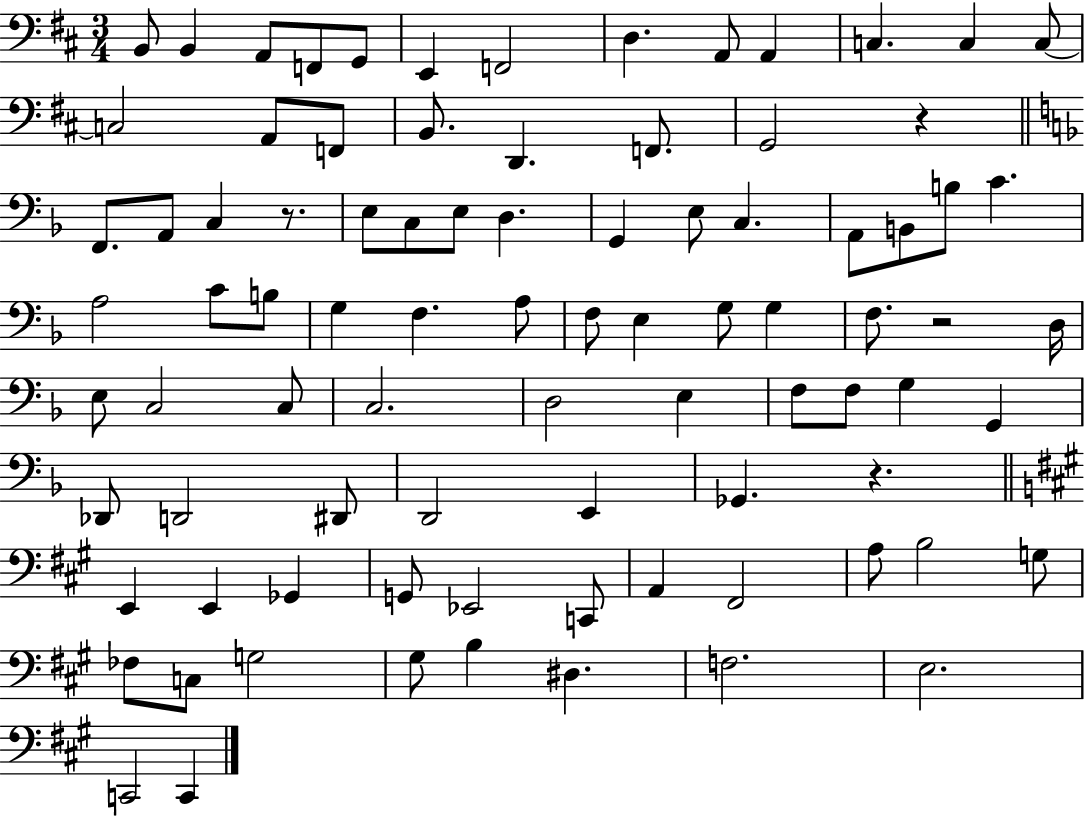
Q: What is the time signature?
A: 3/4